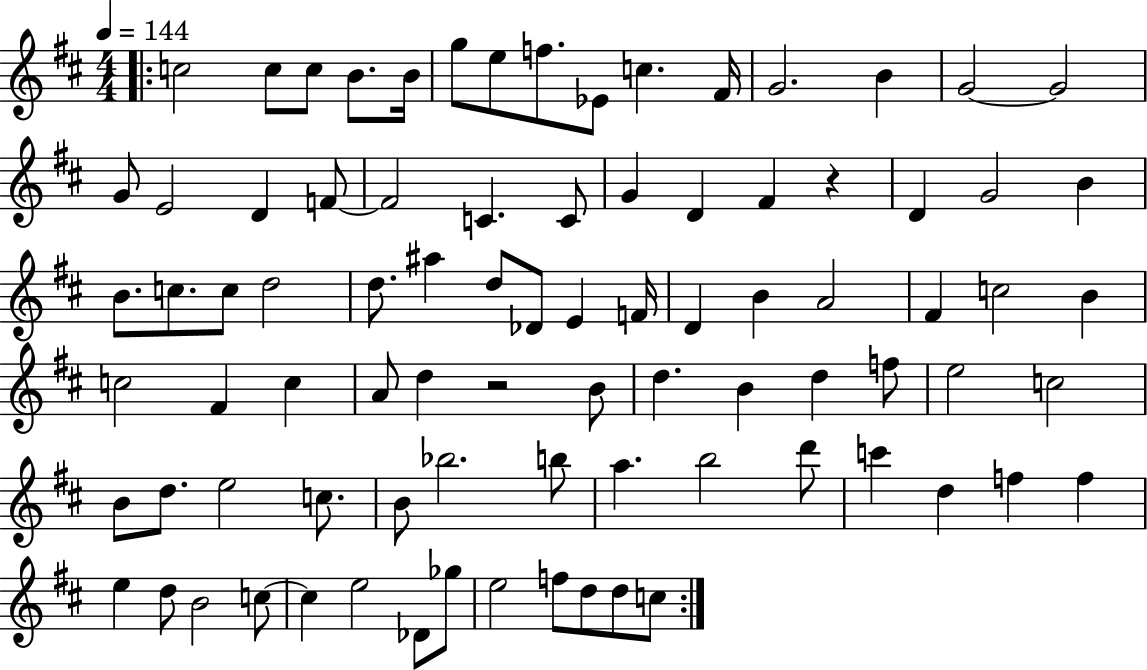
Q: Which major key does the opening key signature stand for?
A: D major